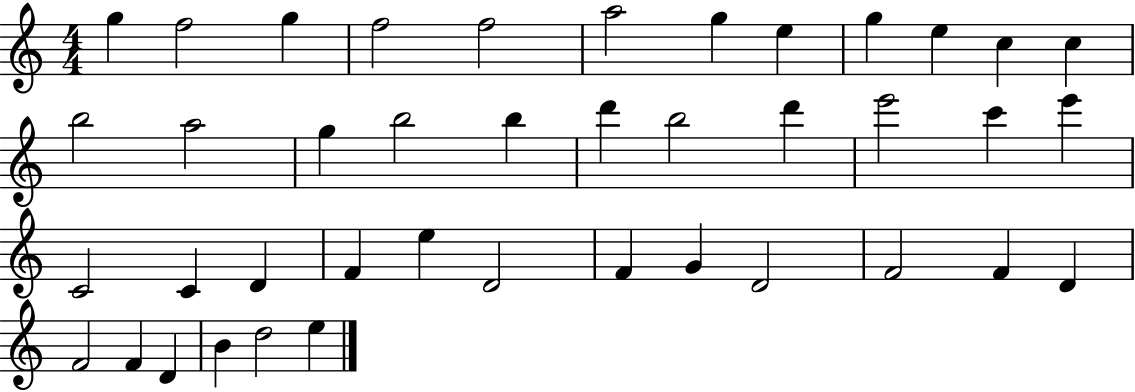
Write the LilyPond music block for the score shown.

{
  \clef treble
  \numericTimeSignature
  \time 4/4
  \key c \major
  g''4 f''2 g''4 | f''2 f''2 | a''2 g''4 e''4 | g''4 e''4 c''4 c''4 | \break b''2 a''2 | g''4 b''2 b''4 | d'''4 b''2 d'''4 | e'''2 c'''4 e'''4 | \break c'2 c'4 d'4 | f'4 e''4 d'2 | f'4 g'4 d'2 | f'2 f'4 d'4 | \break f'2 f'4 d'4 | b'4 d''2 e''4 | \bar "|."
}